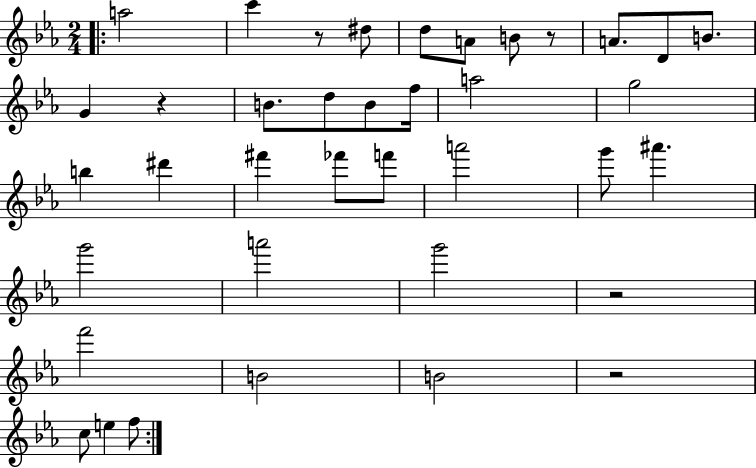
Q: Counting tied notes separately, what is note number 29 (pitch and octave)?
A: B4